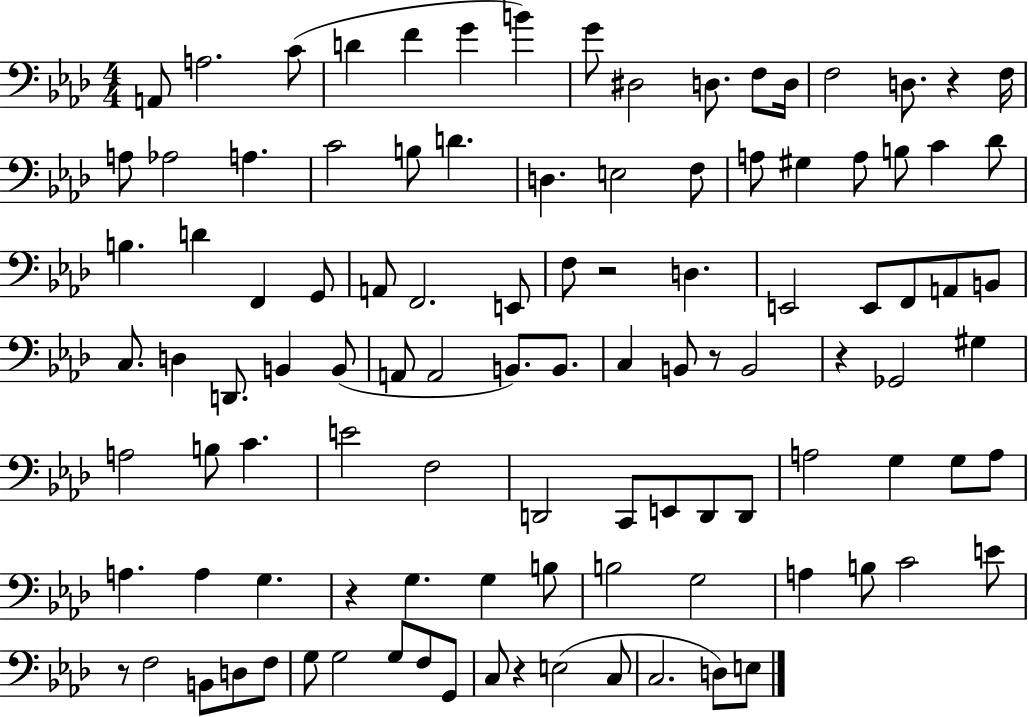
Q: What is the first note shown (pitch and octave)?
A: A2